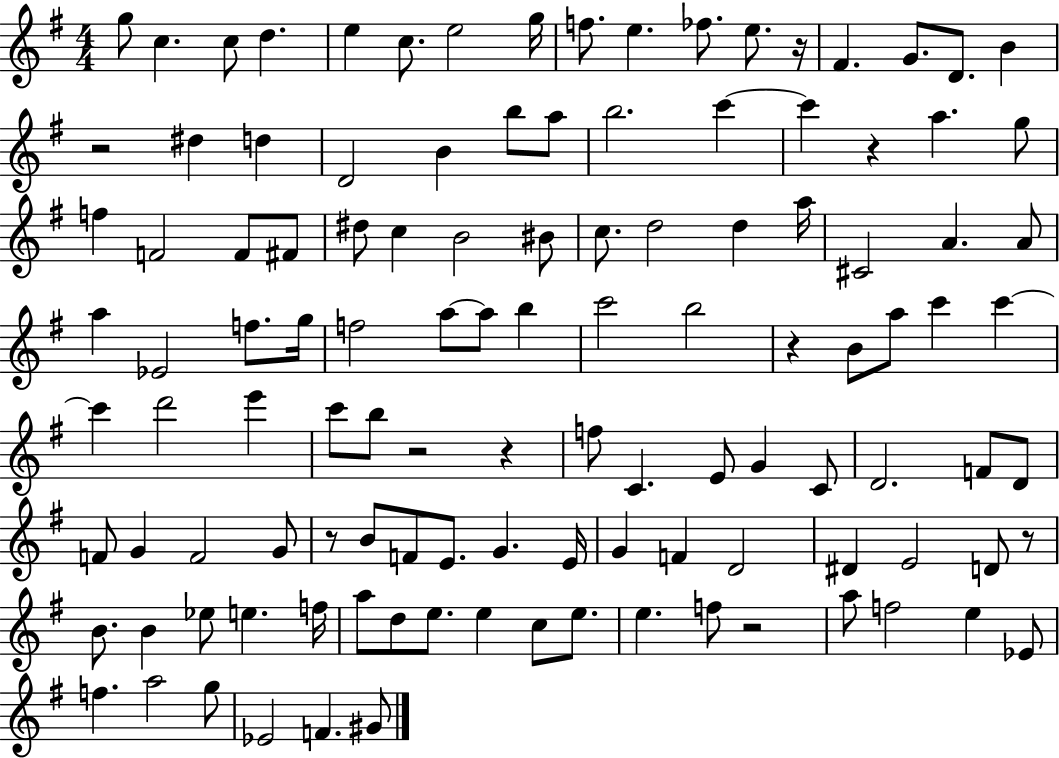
G5/e C5/q. C5/e D5/q. E5/q C5/e. E5/h G5/s F5/e. E5/q. Fb5/e. E5/e. R/s F#4/q. G4/e. D4/e. B4/q R/h D#5/q D5/q D4/h B4/q B5/e A5/e B5/h. C6/q C6/q R/q A5/q. G5/e F5/q F4/h F4/e F#4/e D#5/e C5/q B4/h B#4/e C5/e. D5/h D5/q A5/s C#4/h A4/q. A4/e A5/q Eb4/h F5/e. G5/s F5/h A5/e A5/e B5/q C6/h B5/h R/q B4/e A5/e C6/q C6/q C6/q D6/h E6/q C6/e B5/e R/h R/q F5/e C4/q. E4/e G4/q C4/e D4/h. F4/e D4/e F4/e G4/q F4/h G4/e R/e B4/e F4/e E4/e. G4/q. E4/s G4/q F4/q D4/h D#4/q E4/h D4/e R/e B4/e. B4/q Eb5/e E5/q. F5/s A5/e D5/e E5/e. E5/q C5/e E5/e. E5/q. F5/e R/h A5/e F5/h E5/q Eb4/e F5/q. A5/h G5/e Eb4/h F4/q. G#4/e